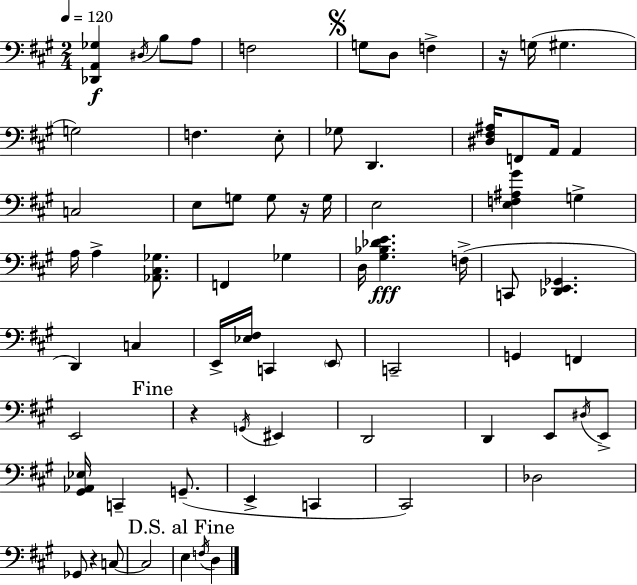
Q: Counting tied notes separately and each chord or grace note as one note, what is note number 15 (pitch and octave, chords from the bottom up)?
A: D2